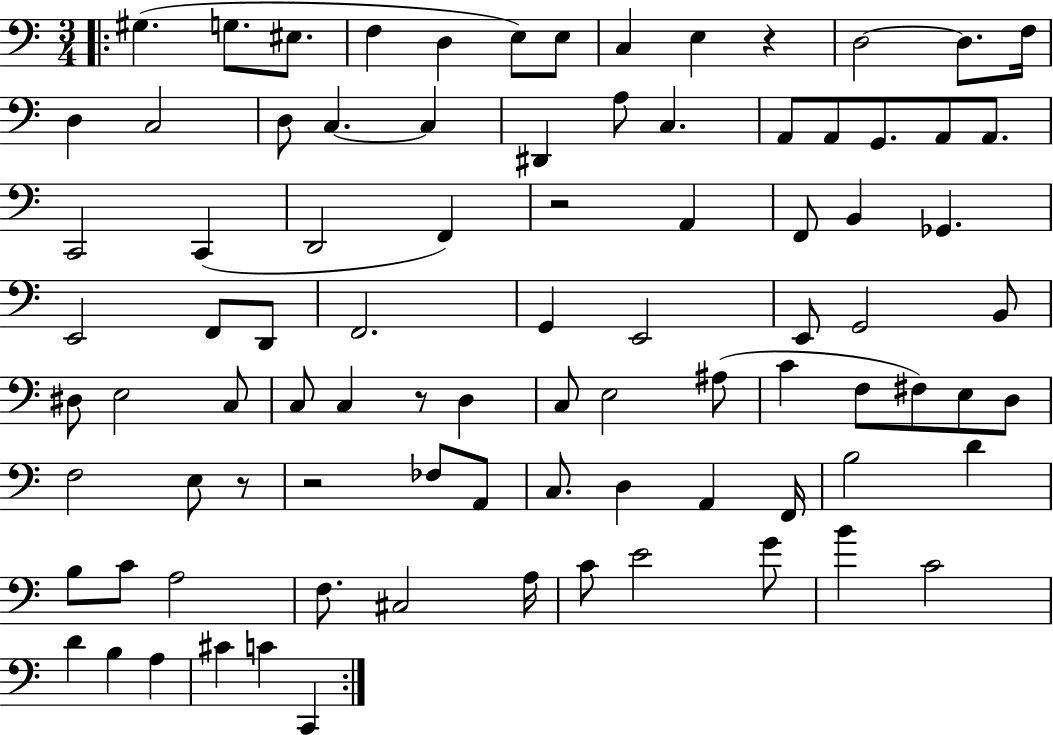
G#3/q. G3/e. E#3/e. F3/q D3/q E3/e E3/e C3/q E3/q R/q D3/h D3/e. F3/s D3/q C3/h D3/e C3/q. C3/q D#2/q A3/e C3/q. A2/e A2/e G2/e. A2/e A2/e. C2/h C2/q D2/h F2/q R/h A2/q F2/e B2/q Gb2/q. E2/h F2/e D2/e F2/h. G2/q E2/h E2/e G2/h B2/e D#3/e E3/h C3/e C3/e C3/q R/e D3/q C3/e E3/h A#3/e C4/q F3/e F#3/e E3/e D3/e F3/h E3/e R/e R/h Fb3/e A2/e C3/e. D3/q A2/q F2/s B3/h D4/q B3/e C4/e A3/h F3/e. C#3/h A3/s C4/e E4/h G4/e B4/q C4/h D4/q B3/q A3/q C#4/q C4/q C2/q